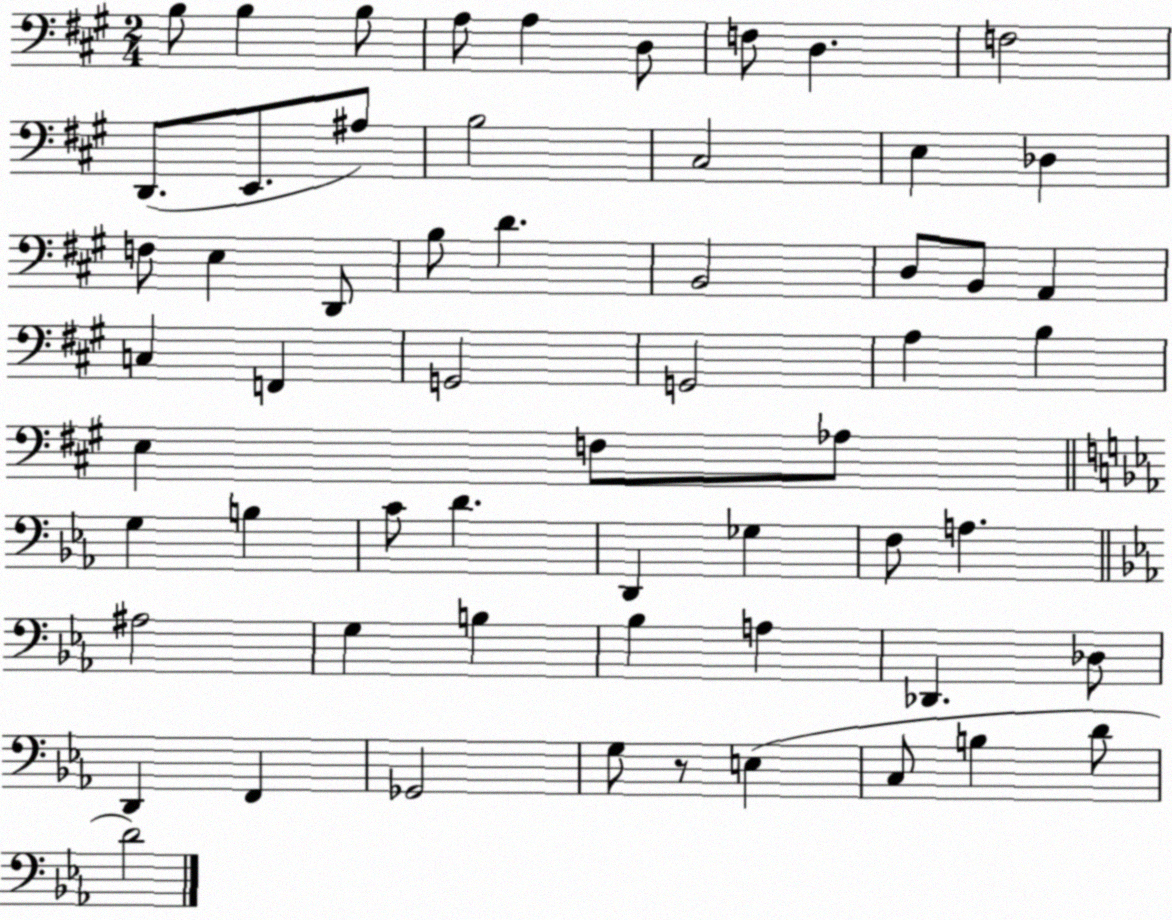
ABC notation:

X:1
T:
M:2/4
L:1/8
K:A clef=bass
B, B,2 B, | A, A,2 D, | =F, D,3 | =F,4 |
(D,,3/2 E,,3/2 ^A,) | B,4 | C,4 | E,2 _D,2 |
=F, E,2 D,, | B, D3 | B,,4 | D, B,, A,,2 |
=C,2 =F,,2 | =G,,4 | =G,,4 | A,2 B,2 |
E,2 =F, _A, ||
K:Eb clef=bass
G,2 =B,2 | C D3 | D,,2 _G,2 | F, =A,3 ||
K:Eb clef=bass
^A,4 | G,2 =B,2 | B,2 =A,2 | _D,,3 _D, |
D,,2 F,,2 | _G,,4 | G, z (=E,2 | C, =B,2 D |
D4) |]